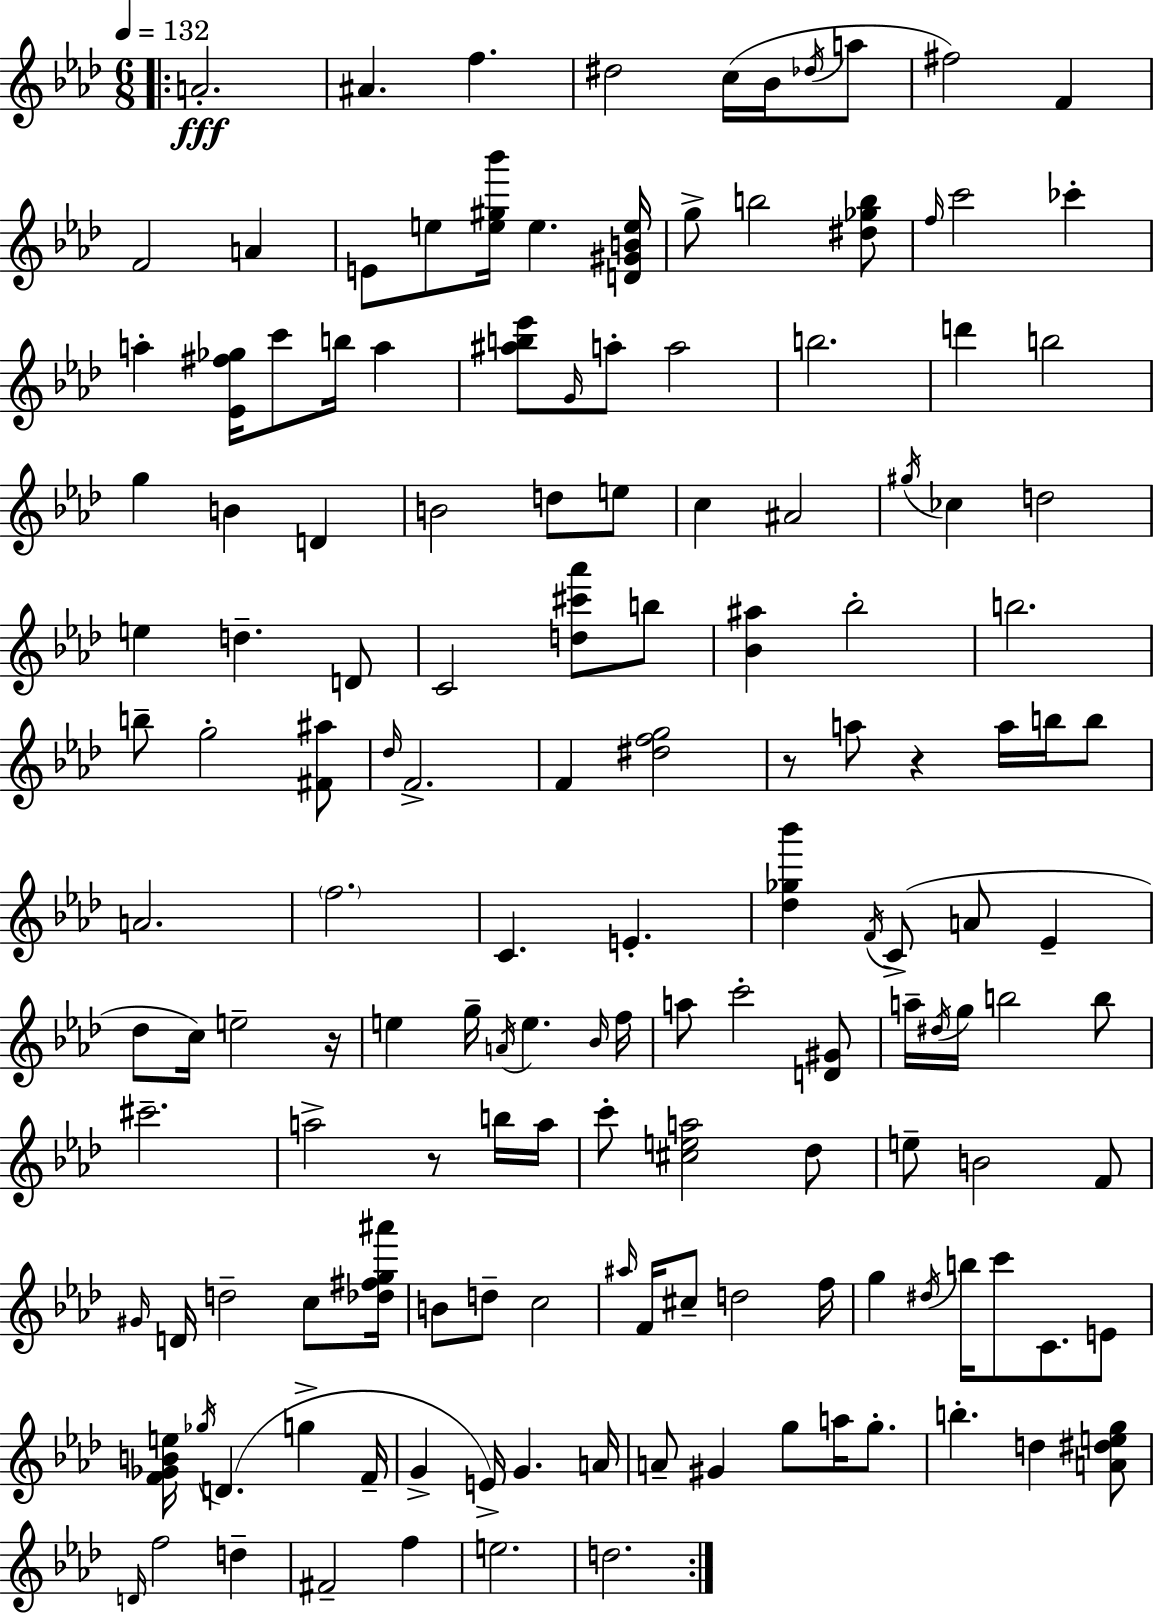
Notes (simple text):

A4/h. A#4/q. F5/q. D#5/h C5/s Bb4/s {Db5/s} A5/e F#5/h F4/q F4/h A4/q E4/e E5/e [E5,G#5,Bb6]/s E5/q. [D4,G#4,B4,E5]/s G5/e B5/h [D#5,Gb5,B5]/e {F5/s} C6/h Cb6/q A5/q [Eb4,F#5,Gb5]/s C6/e B5/s A5/q [A#5,B5,Eb6]/e {G4/s} A5/e A5/h B5/h. D6/q B5/h G5/q B4/q D4/q B4/h D5/e E5/e C5/q A#4/h {G#5/s} Cb5/q D5/h E5/q D5/q. D4/e C4/h [D5,C#6,Ab6]/e B5/e [Bb4,A#5]/q Bb5/h B5/h. B5/e G5/h [F#4,A#5]/e {Db5/s} F4/h. F4/q [D#5,F5,G5]/h R/e A5/e R/q A5/s B5/s B5/e A4/h. F5/h. C4/q. E4/q. [Db5,Gb5,Bb6]/q {F4/s} C4/e A4/e Eb4/q Db5/e C5/s E5/h R/s E5/q G5/s {A4/s} E5/q. {Bb4/s} F5/s A5/e C6/h [D4,G#4]/e A5/s {D#5/s} G5/s B5/h B5/e C#6/h. A5/h R/e B5/s A5/s C6/e [C#5,E5,A5]/h Db5/e E5/e B4/h F4/e {G#4/s} D4/s D5/h C5/e [Db5,F#5,G5,A#6]/s B4/e D5/e C5/h {A#5/s} F4/s C#5/e D5/h F5/s G5/q {D#5/s} B5/s C6/e C4/e. E4/e [F4,Gb4,B4,E5]/s {Gb5/s} D4/q. G5/q F4/s G4/q E4/s G4/q. A4/s A4/e G#4/q G5/e A5/s G5/e. B5/q. D5/q [A4,D#5,E5,G5]/e {D4/s} F5/h D5/q F#4/h F5/q E5/h. D5/h.